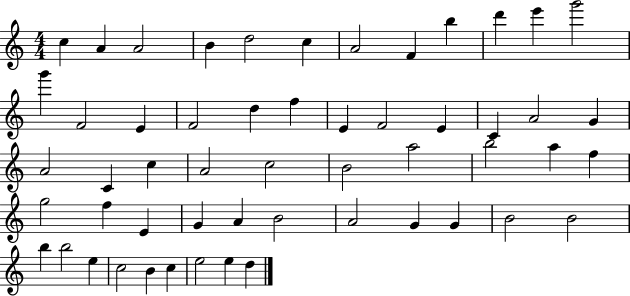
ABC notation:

X:1
T:
M:4/4
L:1/8
K:C
c2 A2 A4 | B2 d4 c2 | A4 F2 b2 | d'2 e'2 g'4 |
g'2 F4 E2 | F4 d2 f2 | E2 F4 E2 | C2 A4 G2 |
A4 C2 c2 | A4 c4 | B4 a4 | b4 a2 f2 |
g4 f2 E2 | G2 A2 B4 | A4 G2 G2 | B4 B4 |
b2 b4 e2 | c4 B2 c2 | e4 e2 d2 |]